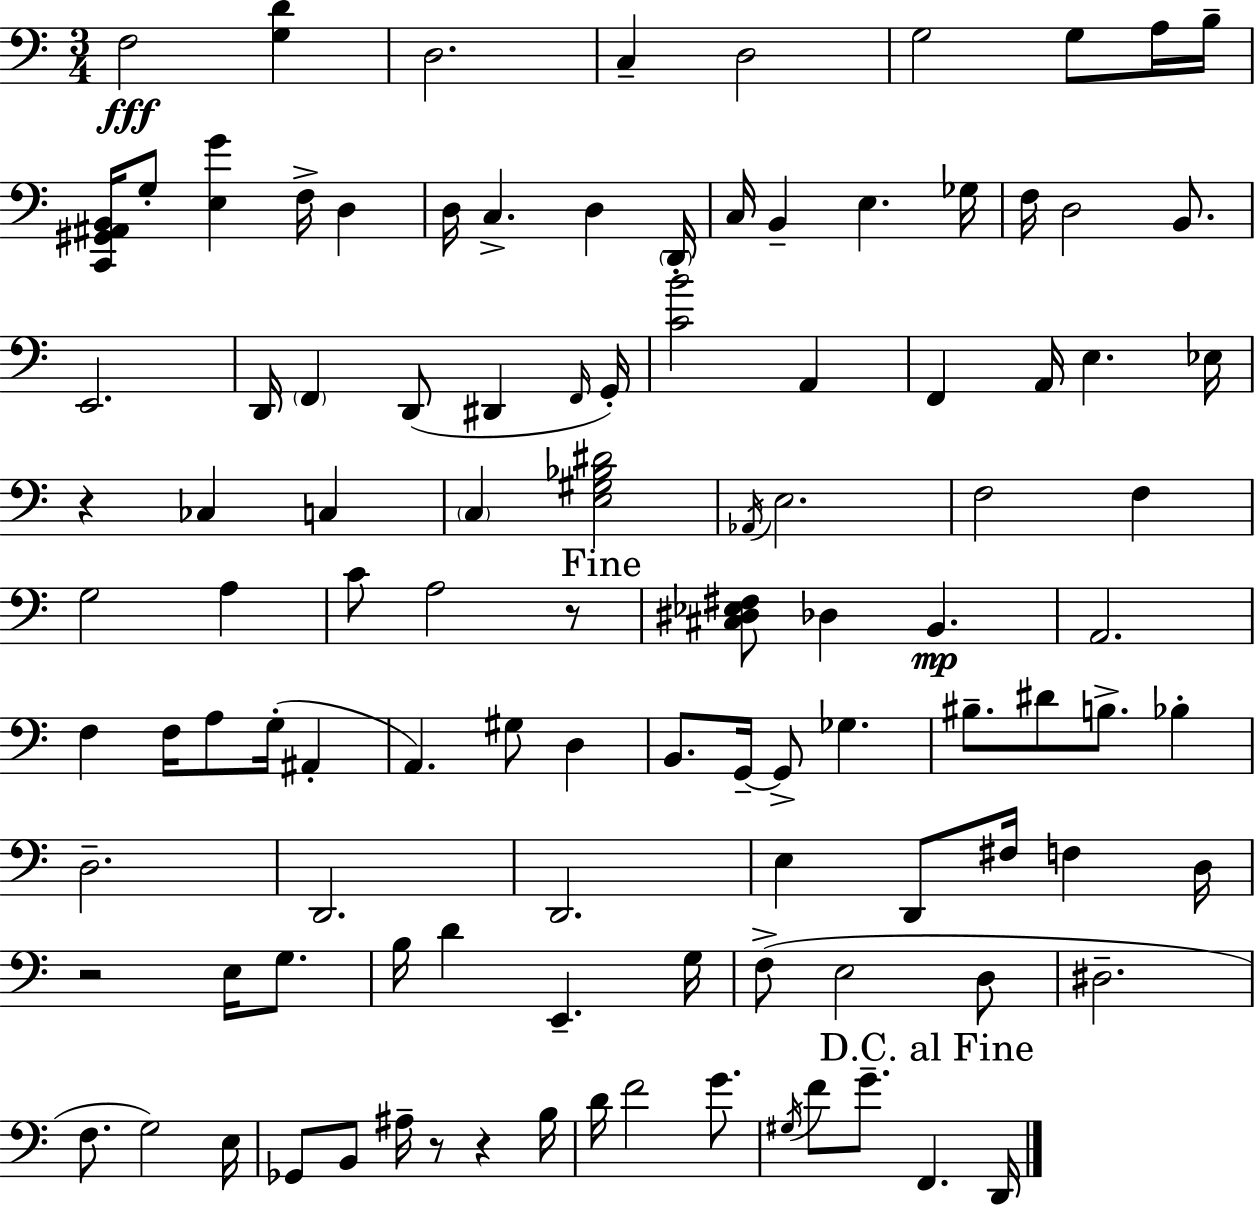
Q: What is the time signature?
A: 3/4